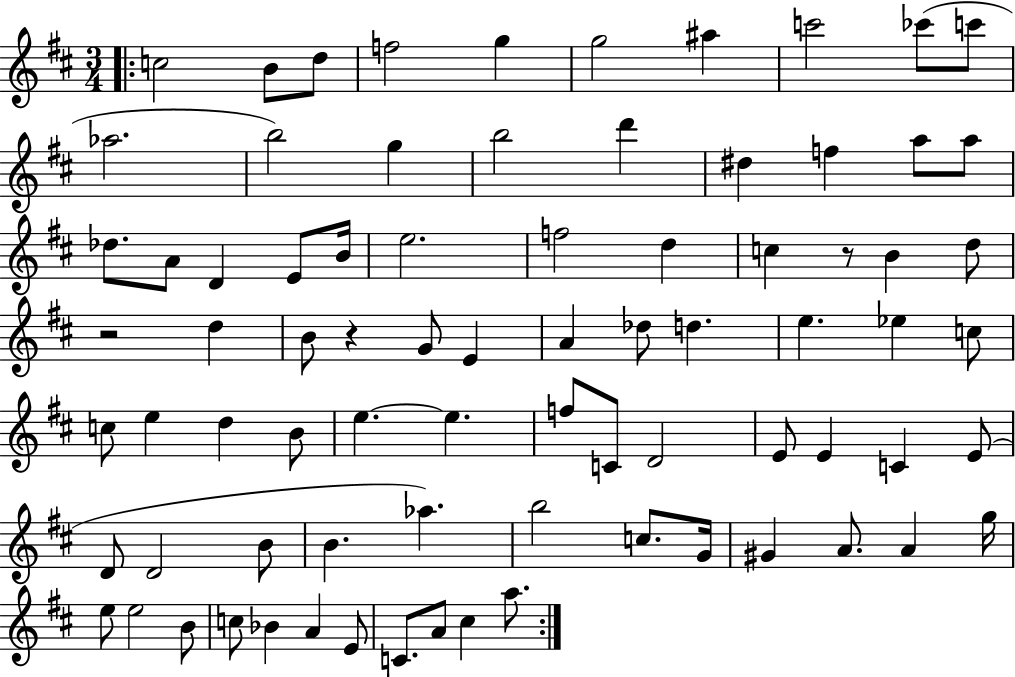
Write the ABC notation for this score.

X:1
T:
M:3/4
L:1/8
K:D
|: =c4 B d | =f4 g2 | g4 ^a2 | =c'4 (_c' =c' |
_a6 | b4) g2 | b4 d'2 | ^d2 =f2 a a |
_d3/2 A =D2 E B/2 | e6 | =f4 d2 | =c2 z B2 d |
z4 d2 | B z2 G E2 | A2 _d =d3 | e3 _e2 =c |
=c e2 d2 B | e3- e3 | =f =C D4 | E E2 =C2 (E |
D D4 B | B3 _a3) | b4 =c3/2 G/2 | ^G2 A3/2 A2 =g/2 |
e e4 B | =c _B2 A2 E | =C3/2 A ^c2 a3/2 :|